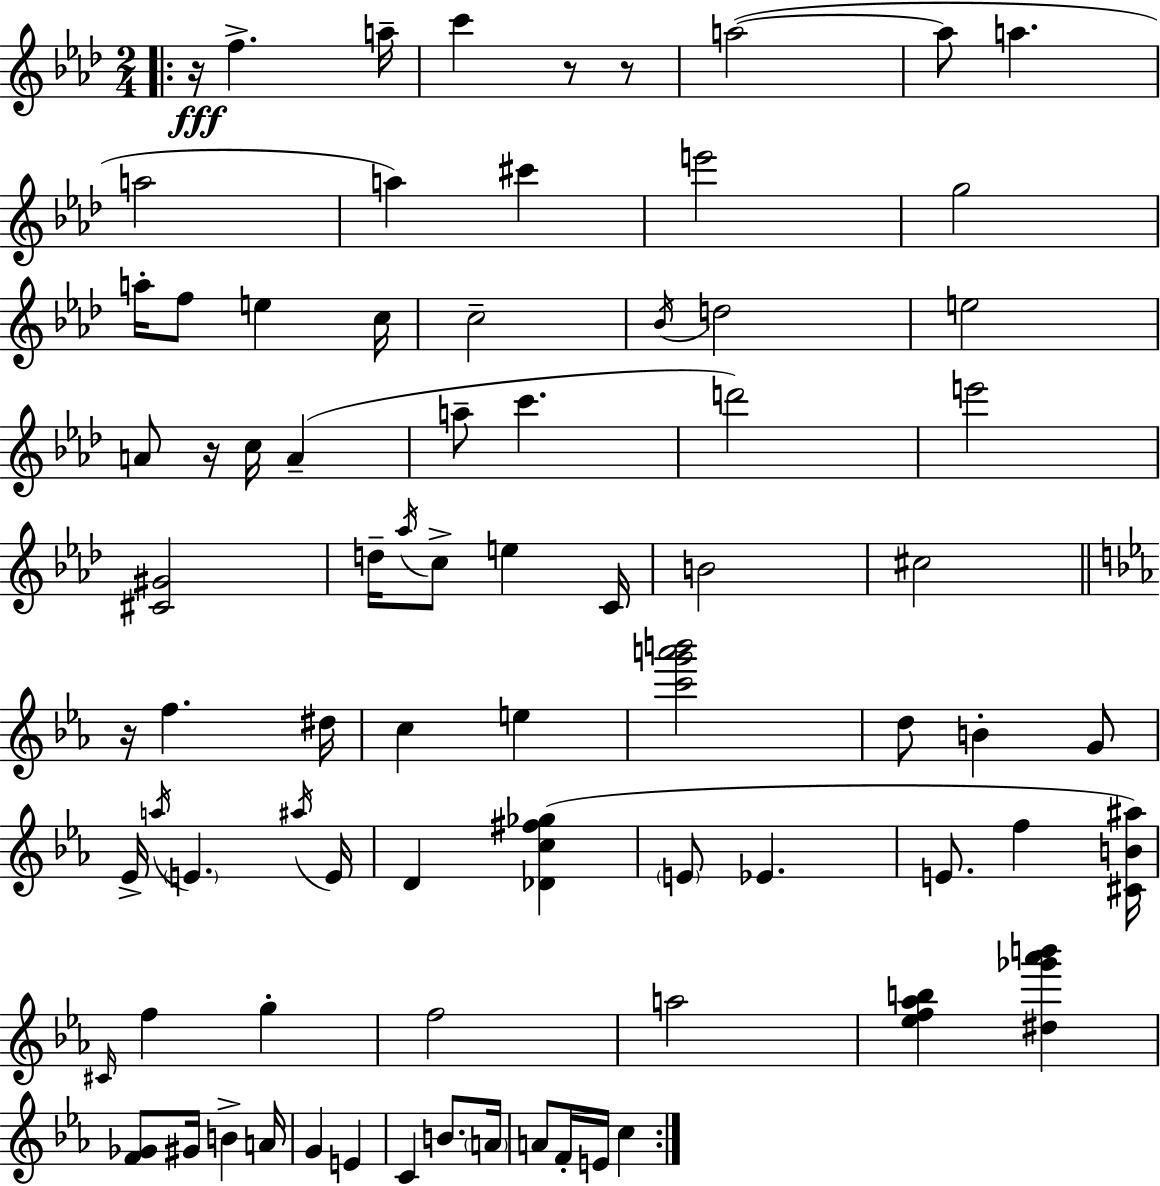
X:1
T:
M:2/4
L:1/8
K:Fm
|: !fff!z/2 !accent!f3 !tenuto!=a/2 | c'2 z z | (=a4- | =a =a3 |
=a4 | =a2) ^c'2 | =e'4 | g4 |
.=a/2 f =e2 c/2 | !tenuto!c4 | {/B/2} =d4 | =e4 |
=A z/2 c/2 (!tenuto!=A2 | !tenuto!=a c'3 | =d'4) | =e'4 |
[^C^G]4 | !tenuto!=d/2 {/a/2} !accent!c =e2 C/2 | =B4 | ^c4 ||
K:Eb
z/2 f3 ^d/2 | c2 =e2 | [c'g'=a'=b']4 | d .=B2 G |
!accent!E/2 {/=a/2} =E3 {/^a/2} =E/2 | D2 ([_Dc^f_g]2 | =E _E3 | =E3/2 f2 [^C=B^a]/2) |
{^C/2} f2 .g2 | f4 | =a4 | [efa=b]2 [^d_g'a'=b']2 |
[F_G] ^G/2 !accent!=B2 =A/2 | G2 =E2 | C2 =B3/2 =A/2 | =A .F/2 =E/2 c2 :|